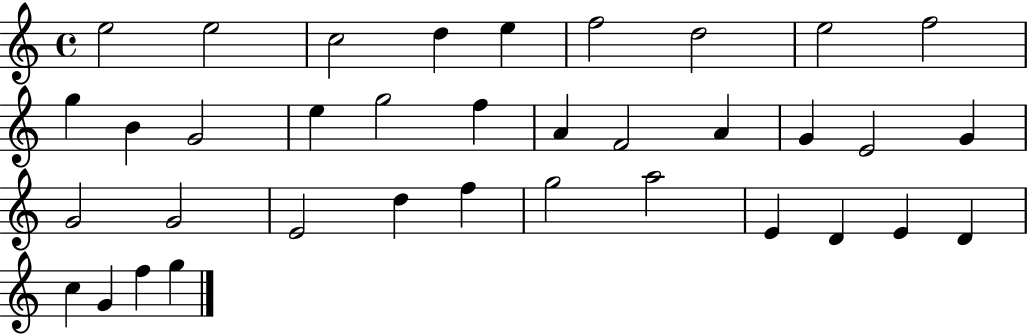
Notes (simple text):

E5/h E5/h C5/h D5/q E5/q F5/h D5/h E5/h F5/h G5/q B4/q G4/h E5/q G5/h F5/q A4/q F4/h A4/q G4/q E4/h G4/q G4/h G4/h E4/h D5/q F5/q G5/h A5/h E4/q D4/q E4/q D4/q C5/q G4/q F5/q G5/q